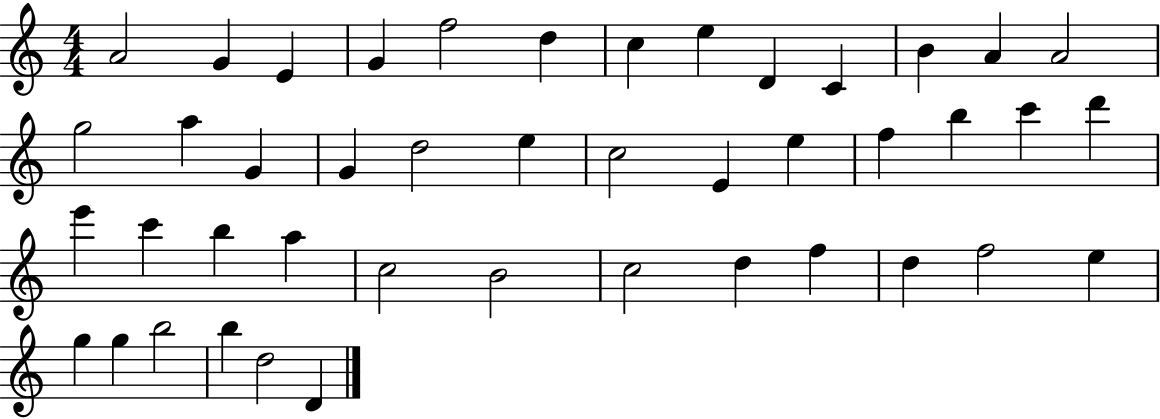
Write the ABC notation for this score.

X:1
T:
M:4/4
L:1/8
K:C
A4 G2 E2 | G2 f4 d2 | c2 e2 D2 C2 | B2 A2 A4 |
g4 a2 G2 | G2 d4 e2 | c4 E2 e2 | f2 b2 c'2 d'2 |
e'2 c'2 b2 a2 | c4 B4 | c4 d2 f2 | d2 f4 e2 |
g2 g2 b4 | b2 d4 D2 |]